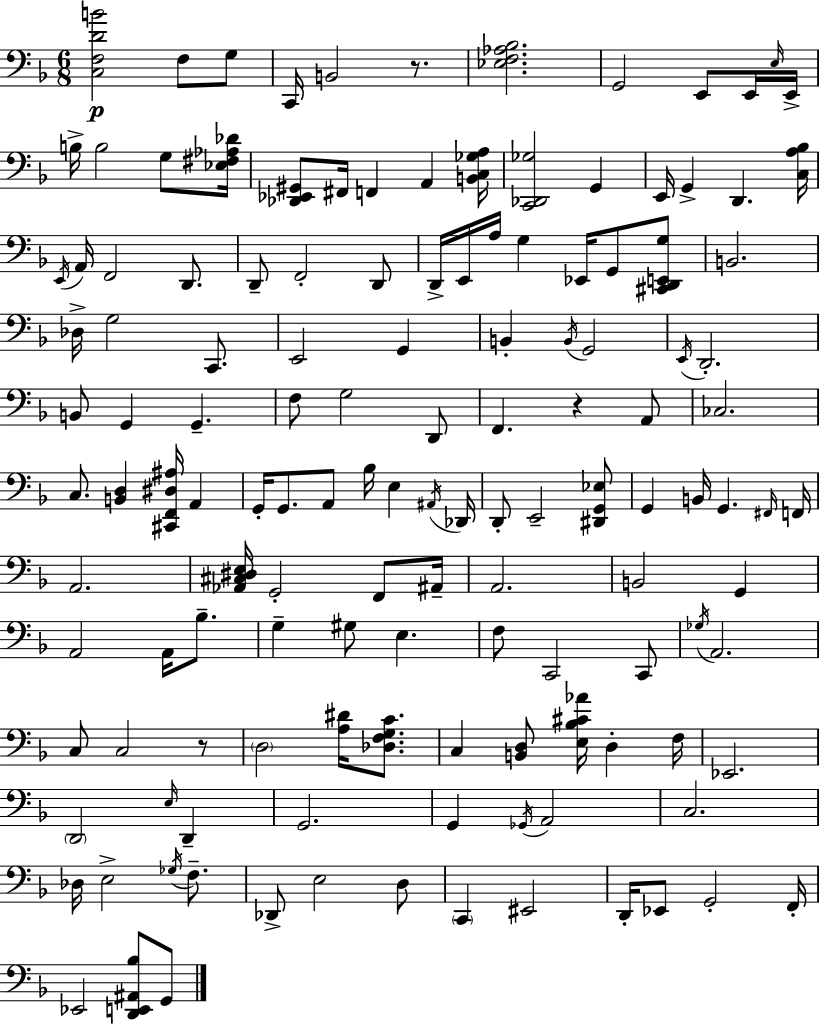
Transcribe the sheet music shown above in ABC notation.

X:1
T:
M:6/8
L:1/8
K:F clef=bass
!p![C,F,D=B]4 F, G, | C,,/2 =B,,4 z3/2 | [_E,F,_A,B,]6 | G,,4 E,, E,,/2 {E,/2} !accent!E,,/2 |
!accent!=B,/2 =B,4 G, [_E,^F,_A,_D]/2 | [_D,,_E,,^G,,] ^F,,/2 =F,,2 A,,2 [=B,,C,_G,A,]/2 | [C,,_D,,_G,]4 =G,,2 | E,,/2 !accent!G,,2 D,,3 [C,A,B,]/2 |
{/E,,/2} A,,/2 F,,4 D,,3/2 | !tenuto!D,, .F,,4 D,, | !accent!D,,/2 E,,/2 A,/2 G,2 _E,,/2 G,, [^C,,D,,=E,,G,] | =B,,6 |
!accent!_D,/2 G,4 C,,3/2 | E,,4 G,,2 | .=B,,2 {/=B,,/2} G,,4 | {/E,,/2} .D,,6 |
=B,, G,,2 !tenuto!G,,3 | F, G,4 D,, | F,,3 z2 A,, | _C,6 |
C,3/2 [=B,,D,]2 [^C,,F,,^D,^A,]/2 =A,,2 | .G,,/2 G,,3/2 A,, B,/2 E,2 {/^A,,/2} _D,,/2 | .D,, !tenuto!E,,4 [^D,,G,,_E,] | G,,2 =B,,/2 G,,3 {^F,,/2} =F,,/2 |
A,,6 | [_A,,^C,^D,E,]/2 .G,,4 F,, !tenuto!^A,,/2 | A,,6 | =B,,4 G,,2 |
A,,4 A,,/2 !tenuto!B,3/2 | !tenuto!G,2 ^G, E,3 | F, C,,4 C,, | {/_G,/2} A,,6 |
C, C,4 z | D,4 [A,^D]/2 [_D,F,G,C]3/2 | C,2 [=B,,D,] [E,_B,^C_A]/2 .D,2 F,/2 | _E,,6 |
D,,4 {E,/2} !tenuto!D,,2 | G,,6 | G,,2 {/_G,,/2} A,,4 | C,6 |
_D,/2 !accent!E,4 {/_G,/2} !tenuto!F,3/2 | !accent!_D,, E,4 =D, | C,,2 ^E,,4 | .D,,/2 _E,, .G,,4 .F,,/2 |
_E,,4 [D,,=E,,^A,,B,] G,, |]